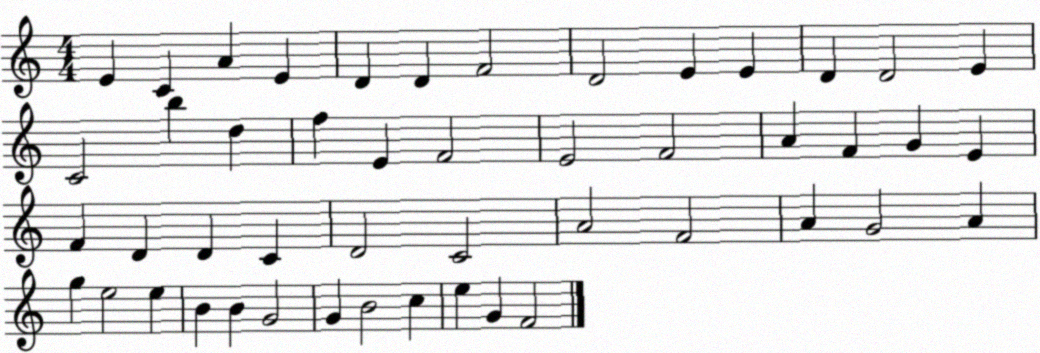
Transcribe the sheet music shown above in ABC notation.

X:1
T:
M:4/4
L:1/8
K:C
E2 C2 A2 E2 | D2 D2 F4 | D4 E2 E2 | D2 D4 E2 |
C4 b2 d2 | f2 E2 F4 | E4 F4 | A2 F2 G2 E2 |
F2 D2 D2 C2 | D4 C4 | A4 F4 | A2 G4 A2 |
g2 e4 e2 | B2 B2 G4 | G2 B4 c2 | e2 G2 F4 |]